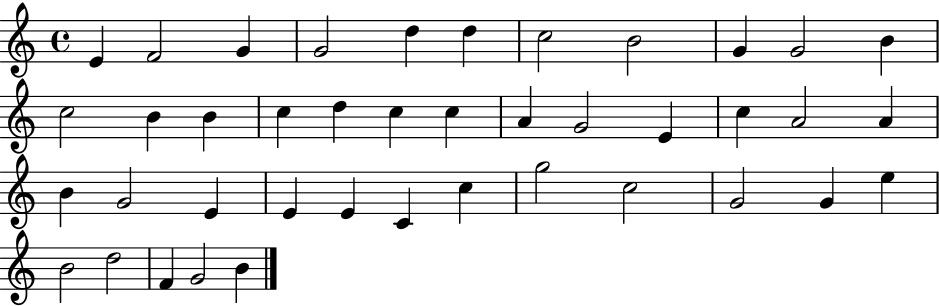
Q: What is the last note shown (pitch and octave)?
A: B4